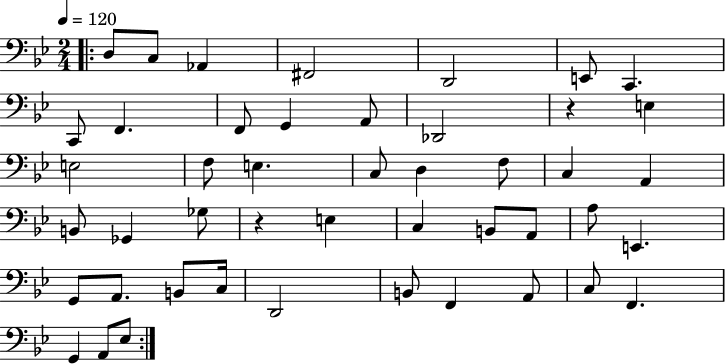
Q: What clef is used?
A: bass